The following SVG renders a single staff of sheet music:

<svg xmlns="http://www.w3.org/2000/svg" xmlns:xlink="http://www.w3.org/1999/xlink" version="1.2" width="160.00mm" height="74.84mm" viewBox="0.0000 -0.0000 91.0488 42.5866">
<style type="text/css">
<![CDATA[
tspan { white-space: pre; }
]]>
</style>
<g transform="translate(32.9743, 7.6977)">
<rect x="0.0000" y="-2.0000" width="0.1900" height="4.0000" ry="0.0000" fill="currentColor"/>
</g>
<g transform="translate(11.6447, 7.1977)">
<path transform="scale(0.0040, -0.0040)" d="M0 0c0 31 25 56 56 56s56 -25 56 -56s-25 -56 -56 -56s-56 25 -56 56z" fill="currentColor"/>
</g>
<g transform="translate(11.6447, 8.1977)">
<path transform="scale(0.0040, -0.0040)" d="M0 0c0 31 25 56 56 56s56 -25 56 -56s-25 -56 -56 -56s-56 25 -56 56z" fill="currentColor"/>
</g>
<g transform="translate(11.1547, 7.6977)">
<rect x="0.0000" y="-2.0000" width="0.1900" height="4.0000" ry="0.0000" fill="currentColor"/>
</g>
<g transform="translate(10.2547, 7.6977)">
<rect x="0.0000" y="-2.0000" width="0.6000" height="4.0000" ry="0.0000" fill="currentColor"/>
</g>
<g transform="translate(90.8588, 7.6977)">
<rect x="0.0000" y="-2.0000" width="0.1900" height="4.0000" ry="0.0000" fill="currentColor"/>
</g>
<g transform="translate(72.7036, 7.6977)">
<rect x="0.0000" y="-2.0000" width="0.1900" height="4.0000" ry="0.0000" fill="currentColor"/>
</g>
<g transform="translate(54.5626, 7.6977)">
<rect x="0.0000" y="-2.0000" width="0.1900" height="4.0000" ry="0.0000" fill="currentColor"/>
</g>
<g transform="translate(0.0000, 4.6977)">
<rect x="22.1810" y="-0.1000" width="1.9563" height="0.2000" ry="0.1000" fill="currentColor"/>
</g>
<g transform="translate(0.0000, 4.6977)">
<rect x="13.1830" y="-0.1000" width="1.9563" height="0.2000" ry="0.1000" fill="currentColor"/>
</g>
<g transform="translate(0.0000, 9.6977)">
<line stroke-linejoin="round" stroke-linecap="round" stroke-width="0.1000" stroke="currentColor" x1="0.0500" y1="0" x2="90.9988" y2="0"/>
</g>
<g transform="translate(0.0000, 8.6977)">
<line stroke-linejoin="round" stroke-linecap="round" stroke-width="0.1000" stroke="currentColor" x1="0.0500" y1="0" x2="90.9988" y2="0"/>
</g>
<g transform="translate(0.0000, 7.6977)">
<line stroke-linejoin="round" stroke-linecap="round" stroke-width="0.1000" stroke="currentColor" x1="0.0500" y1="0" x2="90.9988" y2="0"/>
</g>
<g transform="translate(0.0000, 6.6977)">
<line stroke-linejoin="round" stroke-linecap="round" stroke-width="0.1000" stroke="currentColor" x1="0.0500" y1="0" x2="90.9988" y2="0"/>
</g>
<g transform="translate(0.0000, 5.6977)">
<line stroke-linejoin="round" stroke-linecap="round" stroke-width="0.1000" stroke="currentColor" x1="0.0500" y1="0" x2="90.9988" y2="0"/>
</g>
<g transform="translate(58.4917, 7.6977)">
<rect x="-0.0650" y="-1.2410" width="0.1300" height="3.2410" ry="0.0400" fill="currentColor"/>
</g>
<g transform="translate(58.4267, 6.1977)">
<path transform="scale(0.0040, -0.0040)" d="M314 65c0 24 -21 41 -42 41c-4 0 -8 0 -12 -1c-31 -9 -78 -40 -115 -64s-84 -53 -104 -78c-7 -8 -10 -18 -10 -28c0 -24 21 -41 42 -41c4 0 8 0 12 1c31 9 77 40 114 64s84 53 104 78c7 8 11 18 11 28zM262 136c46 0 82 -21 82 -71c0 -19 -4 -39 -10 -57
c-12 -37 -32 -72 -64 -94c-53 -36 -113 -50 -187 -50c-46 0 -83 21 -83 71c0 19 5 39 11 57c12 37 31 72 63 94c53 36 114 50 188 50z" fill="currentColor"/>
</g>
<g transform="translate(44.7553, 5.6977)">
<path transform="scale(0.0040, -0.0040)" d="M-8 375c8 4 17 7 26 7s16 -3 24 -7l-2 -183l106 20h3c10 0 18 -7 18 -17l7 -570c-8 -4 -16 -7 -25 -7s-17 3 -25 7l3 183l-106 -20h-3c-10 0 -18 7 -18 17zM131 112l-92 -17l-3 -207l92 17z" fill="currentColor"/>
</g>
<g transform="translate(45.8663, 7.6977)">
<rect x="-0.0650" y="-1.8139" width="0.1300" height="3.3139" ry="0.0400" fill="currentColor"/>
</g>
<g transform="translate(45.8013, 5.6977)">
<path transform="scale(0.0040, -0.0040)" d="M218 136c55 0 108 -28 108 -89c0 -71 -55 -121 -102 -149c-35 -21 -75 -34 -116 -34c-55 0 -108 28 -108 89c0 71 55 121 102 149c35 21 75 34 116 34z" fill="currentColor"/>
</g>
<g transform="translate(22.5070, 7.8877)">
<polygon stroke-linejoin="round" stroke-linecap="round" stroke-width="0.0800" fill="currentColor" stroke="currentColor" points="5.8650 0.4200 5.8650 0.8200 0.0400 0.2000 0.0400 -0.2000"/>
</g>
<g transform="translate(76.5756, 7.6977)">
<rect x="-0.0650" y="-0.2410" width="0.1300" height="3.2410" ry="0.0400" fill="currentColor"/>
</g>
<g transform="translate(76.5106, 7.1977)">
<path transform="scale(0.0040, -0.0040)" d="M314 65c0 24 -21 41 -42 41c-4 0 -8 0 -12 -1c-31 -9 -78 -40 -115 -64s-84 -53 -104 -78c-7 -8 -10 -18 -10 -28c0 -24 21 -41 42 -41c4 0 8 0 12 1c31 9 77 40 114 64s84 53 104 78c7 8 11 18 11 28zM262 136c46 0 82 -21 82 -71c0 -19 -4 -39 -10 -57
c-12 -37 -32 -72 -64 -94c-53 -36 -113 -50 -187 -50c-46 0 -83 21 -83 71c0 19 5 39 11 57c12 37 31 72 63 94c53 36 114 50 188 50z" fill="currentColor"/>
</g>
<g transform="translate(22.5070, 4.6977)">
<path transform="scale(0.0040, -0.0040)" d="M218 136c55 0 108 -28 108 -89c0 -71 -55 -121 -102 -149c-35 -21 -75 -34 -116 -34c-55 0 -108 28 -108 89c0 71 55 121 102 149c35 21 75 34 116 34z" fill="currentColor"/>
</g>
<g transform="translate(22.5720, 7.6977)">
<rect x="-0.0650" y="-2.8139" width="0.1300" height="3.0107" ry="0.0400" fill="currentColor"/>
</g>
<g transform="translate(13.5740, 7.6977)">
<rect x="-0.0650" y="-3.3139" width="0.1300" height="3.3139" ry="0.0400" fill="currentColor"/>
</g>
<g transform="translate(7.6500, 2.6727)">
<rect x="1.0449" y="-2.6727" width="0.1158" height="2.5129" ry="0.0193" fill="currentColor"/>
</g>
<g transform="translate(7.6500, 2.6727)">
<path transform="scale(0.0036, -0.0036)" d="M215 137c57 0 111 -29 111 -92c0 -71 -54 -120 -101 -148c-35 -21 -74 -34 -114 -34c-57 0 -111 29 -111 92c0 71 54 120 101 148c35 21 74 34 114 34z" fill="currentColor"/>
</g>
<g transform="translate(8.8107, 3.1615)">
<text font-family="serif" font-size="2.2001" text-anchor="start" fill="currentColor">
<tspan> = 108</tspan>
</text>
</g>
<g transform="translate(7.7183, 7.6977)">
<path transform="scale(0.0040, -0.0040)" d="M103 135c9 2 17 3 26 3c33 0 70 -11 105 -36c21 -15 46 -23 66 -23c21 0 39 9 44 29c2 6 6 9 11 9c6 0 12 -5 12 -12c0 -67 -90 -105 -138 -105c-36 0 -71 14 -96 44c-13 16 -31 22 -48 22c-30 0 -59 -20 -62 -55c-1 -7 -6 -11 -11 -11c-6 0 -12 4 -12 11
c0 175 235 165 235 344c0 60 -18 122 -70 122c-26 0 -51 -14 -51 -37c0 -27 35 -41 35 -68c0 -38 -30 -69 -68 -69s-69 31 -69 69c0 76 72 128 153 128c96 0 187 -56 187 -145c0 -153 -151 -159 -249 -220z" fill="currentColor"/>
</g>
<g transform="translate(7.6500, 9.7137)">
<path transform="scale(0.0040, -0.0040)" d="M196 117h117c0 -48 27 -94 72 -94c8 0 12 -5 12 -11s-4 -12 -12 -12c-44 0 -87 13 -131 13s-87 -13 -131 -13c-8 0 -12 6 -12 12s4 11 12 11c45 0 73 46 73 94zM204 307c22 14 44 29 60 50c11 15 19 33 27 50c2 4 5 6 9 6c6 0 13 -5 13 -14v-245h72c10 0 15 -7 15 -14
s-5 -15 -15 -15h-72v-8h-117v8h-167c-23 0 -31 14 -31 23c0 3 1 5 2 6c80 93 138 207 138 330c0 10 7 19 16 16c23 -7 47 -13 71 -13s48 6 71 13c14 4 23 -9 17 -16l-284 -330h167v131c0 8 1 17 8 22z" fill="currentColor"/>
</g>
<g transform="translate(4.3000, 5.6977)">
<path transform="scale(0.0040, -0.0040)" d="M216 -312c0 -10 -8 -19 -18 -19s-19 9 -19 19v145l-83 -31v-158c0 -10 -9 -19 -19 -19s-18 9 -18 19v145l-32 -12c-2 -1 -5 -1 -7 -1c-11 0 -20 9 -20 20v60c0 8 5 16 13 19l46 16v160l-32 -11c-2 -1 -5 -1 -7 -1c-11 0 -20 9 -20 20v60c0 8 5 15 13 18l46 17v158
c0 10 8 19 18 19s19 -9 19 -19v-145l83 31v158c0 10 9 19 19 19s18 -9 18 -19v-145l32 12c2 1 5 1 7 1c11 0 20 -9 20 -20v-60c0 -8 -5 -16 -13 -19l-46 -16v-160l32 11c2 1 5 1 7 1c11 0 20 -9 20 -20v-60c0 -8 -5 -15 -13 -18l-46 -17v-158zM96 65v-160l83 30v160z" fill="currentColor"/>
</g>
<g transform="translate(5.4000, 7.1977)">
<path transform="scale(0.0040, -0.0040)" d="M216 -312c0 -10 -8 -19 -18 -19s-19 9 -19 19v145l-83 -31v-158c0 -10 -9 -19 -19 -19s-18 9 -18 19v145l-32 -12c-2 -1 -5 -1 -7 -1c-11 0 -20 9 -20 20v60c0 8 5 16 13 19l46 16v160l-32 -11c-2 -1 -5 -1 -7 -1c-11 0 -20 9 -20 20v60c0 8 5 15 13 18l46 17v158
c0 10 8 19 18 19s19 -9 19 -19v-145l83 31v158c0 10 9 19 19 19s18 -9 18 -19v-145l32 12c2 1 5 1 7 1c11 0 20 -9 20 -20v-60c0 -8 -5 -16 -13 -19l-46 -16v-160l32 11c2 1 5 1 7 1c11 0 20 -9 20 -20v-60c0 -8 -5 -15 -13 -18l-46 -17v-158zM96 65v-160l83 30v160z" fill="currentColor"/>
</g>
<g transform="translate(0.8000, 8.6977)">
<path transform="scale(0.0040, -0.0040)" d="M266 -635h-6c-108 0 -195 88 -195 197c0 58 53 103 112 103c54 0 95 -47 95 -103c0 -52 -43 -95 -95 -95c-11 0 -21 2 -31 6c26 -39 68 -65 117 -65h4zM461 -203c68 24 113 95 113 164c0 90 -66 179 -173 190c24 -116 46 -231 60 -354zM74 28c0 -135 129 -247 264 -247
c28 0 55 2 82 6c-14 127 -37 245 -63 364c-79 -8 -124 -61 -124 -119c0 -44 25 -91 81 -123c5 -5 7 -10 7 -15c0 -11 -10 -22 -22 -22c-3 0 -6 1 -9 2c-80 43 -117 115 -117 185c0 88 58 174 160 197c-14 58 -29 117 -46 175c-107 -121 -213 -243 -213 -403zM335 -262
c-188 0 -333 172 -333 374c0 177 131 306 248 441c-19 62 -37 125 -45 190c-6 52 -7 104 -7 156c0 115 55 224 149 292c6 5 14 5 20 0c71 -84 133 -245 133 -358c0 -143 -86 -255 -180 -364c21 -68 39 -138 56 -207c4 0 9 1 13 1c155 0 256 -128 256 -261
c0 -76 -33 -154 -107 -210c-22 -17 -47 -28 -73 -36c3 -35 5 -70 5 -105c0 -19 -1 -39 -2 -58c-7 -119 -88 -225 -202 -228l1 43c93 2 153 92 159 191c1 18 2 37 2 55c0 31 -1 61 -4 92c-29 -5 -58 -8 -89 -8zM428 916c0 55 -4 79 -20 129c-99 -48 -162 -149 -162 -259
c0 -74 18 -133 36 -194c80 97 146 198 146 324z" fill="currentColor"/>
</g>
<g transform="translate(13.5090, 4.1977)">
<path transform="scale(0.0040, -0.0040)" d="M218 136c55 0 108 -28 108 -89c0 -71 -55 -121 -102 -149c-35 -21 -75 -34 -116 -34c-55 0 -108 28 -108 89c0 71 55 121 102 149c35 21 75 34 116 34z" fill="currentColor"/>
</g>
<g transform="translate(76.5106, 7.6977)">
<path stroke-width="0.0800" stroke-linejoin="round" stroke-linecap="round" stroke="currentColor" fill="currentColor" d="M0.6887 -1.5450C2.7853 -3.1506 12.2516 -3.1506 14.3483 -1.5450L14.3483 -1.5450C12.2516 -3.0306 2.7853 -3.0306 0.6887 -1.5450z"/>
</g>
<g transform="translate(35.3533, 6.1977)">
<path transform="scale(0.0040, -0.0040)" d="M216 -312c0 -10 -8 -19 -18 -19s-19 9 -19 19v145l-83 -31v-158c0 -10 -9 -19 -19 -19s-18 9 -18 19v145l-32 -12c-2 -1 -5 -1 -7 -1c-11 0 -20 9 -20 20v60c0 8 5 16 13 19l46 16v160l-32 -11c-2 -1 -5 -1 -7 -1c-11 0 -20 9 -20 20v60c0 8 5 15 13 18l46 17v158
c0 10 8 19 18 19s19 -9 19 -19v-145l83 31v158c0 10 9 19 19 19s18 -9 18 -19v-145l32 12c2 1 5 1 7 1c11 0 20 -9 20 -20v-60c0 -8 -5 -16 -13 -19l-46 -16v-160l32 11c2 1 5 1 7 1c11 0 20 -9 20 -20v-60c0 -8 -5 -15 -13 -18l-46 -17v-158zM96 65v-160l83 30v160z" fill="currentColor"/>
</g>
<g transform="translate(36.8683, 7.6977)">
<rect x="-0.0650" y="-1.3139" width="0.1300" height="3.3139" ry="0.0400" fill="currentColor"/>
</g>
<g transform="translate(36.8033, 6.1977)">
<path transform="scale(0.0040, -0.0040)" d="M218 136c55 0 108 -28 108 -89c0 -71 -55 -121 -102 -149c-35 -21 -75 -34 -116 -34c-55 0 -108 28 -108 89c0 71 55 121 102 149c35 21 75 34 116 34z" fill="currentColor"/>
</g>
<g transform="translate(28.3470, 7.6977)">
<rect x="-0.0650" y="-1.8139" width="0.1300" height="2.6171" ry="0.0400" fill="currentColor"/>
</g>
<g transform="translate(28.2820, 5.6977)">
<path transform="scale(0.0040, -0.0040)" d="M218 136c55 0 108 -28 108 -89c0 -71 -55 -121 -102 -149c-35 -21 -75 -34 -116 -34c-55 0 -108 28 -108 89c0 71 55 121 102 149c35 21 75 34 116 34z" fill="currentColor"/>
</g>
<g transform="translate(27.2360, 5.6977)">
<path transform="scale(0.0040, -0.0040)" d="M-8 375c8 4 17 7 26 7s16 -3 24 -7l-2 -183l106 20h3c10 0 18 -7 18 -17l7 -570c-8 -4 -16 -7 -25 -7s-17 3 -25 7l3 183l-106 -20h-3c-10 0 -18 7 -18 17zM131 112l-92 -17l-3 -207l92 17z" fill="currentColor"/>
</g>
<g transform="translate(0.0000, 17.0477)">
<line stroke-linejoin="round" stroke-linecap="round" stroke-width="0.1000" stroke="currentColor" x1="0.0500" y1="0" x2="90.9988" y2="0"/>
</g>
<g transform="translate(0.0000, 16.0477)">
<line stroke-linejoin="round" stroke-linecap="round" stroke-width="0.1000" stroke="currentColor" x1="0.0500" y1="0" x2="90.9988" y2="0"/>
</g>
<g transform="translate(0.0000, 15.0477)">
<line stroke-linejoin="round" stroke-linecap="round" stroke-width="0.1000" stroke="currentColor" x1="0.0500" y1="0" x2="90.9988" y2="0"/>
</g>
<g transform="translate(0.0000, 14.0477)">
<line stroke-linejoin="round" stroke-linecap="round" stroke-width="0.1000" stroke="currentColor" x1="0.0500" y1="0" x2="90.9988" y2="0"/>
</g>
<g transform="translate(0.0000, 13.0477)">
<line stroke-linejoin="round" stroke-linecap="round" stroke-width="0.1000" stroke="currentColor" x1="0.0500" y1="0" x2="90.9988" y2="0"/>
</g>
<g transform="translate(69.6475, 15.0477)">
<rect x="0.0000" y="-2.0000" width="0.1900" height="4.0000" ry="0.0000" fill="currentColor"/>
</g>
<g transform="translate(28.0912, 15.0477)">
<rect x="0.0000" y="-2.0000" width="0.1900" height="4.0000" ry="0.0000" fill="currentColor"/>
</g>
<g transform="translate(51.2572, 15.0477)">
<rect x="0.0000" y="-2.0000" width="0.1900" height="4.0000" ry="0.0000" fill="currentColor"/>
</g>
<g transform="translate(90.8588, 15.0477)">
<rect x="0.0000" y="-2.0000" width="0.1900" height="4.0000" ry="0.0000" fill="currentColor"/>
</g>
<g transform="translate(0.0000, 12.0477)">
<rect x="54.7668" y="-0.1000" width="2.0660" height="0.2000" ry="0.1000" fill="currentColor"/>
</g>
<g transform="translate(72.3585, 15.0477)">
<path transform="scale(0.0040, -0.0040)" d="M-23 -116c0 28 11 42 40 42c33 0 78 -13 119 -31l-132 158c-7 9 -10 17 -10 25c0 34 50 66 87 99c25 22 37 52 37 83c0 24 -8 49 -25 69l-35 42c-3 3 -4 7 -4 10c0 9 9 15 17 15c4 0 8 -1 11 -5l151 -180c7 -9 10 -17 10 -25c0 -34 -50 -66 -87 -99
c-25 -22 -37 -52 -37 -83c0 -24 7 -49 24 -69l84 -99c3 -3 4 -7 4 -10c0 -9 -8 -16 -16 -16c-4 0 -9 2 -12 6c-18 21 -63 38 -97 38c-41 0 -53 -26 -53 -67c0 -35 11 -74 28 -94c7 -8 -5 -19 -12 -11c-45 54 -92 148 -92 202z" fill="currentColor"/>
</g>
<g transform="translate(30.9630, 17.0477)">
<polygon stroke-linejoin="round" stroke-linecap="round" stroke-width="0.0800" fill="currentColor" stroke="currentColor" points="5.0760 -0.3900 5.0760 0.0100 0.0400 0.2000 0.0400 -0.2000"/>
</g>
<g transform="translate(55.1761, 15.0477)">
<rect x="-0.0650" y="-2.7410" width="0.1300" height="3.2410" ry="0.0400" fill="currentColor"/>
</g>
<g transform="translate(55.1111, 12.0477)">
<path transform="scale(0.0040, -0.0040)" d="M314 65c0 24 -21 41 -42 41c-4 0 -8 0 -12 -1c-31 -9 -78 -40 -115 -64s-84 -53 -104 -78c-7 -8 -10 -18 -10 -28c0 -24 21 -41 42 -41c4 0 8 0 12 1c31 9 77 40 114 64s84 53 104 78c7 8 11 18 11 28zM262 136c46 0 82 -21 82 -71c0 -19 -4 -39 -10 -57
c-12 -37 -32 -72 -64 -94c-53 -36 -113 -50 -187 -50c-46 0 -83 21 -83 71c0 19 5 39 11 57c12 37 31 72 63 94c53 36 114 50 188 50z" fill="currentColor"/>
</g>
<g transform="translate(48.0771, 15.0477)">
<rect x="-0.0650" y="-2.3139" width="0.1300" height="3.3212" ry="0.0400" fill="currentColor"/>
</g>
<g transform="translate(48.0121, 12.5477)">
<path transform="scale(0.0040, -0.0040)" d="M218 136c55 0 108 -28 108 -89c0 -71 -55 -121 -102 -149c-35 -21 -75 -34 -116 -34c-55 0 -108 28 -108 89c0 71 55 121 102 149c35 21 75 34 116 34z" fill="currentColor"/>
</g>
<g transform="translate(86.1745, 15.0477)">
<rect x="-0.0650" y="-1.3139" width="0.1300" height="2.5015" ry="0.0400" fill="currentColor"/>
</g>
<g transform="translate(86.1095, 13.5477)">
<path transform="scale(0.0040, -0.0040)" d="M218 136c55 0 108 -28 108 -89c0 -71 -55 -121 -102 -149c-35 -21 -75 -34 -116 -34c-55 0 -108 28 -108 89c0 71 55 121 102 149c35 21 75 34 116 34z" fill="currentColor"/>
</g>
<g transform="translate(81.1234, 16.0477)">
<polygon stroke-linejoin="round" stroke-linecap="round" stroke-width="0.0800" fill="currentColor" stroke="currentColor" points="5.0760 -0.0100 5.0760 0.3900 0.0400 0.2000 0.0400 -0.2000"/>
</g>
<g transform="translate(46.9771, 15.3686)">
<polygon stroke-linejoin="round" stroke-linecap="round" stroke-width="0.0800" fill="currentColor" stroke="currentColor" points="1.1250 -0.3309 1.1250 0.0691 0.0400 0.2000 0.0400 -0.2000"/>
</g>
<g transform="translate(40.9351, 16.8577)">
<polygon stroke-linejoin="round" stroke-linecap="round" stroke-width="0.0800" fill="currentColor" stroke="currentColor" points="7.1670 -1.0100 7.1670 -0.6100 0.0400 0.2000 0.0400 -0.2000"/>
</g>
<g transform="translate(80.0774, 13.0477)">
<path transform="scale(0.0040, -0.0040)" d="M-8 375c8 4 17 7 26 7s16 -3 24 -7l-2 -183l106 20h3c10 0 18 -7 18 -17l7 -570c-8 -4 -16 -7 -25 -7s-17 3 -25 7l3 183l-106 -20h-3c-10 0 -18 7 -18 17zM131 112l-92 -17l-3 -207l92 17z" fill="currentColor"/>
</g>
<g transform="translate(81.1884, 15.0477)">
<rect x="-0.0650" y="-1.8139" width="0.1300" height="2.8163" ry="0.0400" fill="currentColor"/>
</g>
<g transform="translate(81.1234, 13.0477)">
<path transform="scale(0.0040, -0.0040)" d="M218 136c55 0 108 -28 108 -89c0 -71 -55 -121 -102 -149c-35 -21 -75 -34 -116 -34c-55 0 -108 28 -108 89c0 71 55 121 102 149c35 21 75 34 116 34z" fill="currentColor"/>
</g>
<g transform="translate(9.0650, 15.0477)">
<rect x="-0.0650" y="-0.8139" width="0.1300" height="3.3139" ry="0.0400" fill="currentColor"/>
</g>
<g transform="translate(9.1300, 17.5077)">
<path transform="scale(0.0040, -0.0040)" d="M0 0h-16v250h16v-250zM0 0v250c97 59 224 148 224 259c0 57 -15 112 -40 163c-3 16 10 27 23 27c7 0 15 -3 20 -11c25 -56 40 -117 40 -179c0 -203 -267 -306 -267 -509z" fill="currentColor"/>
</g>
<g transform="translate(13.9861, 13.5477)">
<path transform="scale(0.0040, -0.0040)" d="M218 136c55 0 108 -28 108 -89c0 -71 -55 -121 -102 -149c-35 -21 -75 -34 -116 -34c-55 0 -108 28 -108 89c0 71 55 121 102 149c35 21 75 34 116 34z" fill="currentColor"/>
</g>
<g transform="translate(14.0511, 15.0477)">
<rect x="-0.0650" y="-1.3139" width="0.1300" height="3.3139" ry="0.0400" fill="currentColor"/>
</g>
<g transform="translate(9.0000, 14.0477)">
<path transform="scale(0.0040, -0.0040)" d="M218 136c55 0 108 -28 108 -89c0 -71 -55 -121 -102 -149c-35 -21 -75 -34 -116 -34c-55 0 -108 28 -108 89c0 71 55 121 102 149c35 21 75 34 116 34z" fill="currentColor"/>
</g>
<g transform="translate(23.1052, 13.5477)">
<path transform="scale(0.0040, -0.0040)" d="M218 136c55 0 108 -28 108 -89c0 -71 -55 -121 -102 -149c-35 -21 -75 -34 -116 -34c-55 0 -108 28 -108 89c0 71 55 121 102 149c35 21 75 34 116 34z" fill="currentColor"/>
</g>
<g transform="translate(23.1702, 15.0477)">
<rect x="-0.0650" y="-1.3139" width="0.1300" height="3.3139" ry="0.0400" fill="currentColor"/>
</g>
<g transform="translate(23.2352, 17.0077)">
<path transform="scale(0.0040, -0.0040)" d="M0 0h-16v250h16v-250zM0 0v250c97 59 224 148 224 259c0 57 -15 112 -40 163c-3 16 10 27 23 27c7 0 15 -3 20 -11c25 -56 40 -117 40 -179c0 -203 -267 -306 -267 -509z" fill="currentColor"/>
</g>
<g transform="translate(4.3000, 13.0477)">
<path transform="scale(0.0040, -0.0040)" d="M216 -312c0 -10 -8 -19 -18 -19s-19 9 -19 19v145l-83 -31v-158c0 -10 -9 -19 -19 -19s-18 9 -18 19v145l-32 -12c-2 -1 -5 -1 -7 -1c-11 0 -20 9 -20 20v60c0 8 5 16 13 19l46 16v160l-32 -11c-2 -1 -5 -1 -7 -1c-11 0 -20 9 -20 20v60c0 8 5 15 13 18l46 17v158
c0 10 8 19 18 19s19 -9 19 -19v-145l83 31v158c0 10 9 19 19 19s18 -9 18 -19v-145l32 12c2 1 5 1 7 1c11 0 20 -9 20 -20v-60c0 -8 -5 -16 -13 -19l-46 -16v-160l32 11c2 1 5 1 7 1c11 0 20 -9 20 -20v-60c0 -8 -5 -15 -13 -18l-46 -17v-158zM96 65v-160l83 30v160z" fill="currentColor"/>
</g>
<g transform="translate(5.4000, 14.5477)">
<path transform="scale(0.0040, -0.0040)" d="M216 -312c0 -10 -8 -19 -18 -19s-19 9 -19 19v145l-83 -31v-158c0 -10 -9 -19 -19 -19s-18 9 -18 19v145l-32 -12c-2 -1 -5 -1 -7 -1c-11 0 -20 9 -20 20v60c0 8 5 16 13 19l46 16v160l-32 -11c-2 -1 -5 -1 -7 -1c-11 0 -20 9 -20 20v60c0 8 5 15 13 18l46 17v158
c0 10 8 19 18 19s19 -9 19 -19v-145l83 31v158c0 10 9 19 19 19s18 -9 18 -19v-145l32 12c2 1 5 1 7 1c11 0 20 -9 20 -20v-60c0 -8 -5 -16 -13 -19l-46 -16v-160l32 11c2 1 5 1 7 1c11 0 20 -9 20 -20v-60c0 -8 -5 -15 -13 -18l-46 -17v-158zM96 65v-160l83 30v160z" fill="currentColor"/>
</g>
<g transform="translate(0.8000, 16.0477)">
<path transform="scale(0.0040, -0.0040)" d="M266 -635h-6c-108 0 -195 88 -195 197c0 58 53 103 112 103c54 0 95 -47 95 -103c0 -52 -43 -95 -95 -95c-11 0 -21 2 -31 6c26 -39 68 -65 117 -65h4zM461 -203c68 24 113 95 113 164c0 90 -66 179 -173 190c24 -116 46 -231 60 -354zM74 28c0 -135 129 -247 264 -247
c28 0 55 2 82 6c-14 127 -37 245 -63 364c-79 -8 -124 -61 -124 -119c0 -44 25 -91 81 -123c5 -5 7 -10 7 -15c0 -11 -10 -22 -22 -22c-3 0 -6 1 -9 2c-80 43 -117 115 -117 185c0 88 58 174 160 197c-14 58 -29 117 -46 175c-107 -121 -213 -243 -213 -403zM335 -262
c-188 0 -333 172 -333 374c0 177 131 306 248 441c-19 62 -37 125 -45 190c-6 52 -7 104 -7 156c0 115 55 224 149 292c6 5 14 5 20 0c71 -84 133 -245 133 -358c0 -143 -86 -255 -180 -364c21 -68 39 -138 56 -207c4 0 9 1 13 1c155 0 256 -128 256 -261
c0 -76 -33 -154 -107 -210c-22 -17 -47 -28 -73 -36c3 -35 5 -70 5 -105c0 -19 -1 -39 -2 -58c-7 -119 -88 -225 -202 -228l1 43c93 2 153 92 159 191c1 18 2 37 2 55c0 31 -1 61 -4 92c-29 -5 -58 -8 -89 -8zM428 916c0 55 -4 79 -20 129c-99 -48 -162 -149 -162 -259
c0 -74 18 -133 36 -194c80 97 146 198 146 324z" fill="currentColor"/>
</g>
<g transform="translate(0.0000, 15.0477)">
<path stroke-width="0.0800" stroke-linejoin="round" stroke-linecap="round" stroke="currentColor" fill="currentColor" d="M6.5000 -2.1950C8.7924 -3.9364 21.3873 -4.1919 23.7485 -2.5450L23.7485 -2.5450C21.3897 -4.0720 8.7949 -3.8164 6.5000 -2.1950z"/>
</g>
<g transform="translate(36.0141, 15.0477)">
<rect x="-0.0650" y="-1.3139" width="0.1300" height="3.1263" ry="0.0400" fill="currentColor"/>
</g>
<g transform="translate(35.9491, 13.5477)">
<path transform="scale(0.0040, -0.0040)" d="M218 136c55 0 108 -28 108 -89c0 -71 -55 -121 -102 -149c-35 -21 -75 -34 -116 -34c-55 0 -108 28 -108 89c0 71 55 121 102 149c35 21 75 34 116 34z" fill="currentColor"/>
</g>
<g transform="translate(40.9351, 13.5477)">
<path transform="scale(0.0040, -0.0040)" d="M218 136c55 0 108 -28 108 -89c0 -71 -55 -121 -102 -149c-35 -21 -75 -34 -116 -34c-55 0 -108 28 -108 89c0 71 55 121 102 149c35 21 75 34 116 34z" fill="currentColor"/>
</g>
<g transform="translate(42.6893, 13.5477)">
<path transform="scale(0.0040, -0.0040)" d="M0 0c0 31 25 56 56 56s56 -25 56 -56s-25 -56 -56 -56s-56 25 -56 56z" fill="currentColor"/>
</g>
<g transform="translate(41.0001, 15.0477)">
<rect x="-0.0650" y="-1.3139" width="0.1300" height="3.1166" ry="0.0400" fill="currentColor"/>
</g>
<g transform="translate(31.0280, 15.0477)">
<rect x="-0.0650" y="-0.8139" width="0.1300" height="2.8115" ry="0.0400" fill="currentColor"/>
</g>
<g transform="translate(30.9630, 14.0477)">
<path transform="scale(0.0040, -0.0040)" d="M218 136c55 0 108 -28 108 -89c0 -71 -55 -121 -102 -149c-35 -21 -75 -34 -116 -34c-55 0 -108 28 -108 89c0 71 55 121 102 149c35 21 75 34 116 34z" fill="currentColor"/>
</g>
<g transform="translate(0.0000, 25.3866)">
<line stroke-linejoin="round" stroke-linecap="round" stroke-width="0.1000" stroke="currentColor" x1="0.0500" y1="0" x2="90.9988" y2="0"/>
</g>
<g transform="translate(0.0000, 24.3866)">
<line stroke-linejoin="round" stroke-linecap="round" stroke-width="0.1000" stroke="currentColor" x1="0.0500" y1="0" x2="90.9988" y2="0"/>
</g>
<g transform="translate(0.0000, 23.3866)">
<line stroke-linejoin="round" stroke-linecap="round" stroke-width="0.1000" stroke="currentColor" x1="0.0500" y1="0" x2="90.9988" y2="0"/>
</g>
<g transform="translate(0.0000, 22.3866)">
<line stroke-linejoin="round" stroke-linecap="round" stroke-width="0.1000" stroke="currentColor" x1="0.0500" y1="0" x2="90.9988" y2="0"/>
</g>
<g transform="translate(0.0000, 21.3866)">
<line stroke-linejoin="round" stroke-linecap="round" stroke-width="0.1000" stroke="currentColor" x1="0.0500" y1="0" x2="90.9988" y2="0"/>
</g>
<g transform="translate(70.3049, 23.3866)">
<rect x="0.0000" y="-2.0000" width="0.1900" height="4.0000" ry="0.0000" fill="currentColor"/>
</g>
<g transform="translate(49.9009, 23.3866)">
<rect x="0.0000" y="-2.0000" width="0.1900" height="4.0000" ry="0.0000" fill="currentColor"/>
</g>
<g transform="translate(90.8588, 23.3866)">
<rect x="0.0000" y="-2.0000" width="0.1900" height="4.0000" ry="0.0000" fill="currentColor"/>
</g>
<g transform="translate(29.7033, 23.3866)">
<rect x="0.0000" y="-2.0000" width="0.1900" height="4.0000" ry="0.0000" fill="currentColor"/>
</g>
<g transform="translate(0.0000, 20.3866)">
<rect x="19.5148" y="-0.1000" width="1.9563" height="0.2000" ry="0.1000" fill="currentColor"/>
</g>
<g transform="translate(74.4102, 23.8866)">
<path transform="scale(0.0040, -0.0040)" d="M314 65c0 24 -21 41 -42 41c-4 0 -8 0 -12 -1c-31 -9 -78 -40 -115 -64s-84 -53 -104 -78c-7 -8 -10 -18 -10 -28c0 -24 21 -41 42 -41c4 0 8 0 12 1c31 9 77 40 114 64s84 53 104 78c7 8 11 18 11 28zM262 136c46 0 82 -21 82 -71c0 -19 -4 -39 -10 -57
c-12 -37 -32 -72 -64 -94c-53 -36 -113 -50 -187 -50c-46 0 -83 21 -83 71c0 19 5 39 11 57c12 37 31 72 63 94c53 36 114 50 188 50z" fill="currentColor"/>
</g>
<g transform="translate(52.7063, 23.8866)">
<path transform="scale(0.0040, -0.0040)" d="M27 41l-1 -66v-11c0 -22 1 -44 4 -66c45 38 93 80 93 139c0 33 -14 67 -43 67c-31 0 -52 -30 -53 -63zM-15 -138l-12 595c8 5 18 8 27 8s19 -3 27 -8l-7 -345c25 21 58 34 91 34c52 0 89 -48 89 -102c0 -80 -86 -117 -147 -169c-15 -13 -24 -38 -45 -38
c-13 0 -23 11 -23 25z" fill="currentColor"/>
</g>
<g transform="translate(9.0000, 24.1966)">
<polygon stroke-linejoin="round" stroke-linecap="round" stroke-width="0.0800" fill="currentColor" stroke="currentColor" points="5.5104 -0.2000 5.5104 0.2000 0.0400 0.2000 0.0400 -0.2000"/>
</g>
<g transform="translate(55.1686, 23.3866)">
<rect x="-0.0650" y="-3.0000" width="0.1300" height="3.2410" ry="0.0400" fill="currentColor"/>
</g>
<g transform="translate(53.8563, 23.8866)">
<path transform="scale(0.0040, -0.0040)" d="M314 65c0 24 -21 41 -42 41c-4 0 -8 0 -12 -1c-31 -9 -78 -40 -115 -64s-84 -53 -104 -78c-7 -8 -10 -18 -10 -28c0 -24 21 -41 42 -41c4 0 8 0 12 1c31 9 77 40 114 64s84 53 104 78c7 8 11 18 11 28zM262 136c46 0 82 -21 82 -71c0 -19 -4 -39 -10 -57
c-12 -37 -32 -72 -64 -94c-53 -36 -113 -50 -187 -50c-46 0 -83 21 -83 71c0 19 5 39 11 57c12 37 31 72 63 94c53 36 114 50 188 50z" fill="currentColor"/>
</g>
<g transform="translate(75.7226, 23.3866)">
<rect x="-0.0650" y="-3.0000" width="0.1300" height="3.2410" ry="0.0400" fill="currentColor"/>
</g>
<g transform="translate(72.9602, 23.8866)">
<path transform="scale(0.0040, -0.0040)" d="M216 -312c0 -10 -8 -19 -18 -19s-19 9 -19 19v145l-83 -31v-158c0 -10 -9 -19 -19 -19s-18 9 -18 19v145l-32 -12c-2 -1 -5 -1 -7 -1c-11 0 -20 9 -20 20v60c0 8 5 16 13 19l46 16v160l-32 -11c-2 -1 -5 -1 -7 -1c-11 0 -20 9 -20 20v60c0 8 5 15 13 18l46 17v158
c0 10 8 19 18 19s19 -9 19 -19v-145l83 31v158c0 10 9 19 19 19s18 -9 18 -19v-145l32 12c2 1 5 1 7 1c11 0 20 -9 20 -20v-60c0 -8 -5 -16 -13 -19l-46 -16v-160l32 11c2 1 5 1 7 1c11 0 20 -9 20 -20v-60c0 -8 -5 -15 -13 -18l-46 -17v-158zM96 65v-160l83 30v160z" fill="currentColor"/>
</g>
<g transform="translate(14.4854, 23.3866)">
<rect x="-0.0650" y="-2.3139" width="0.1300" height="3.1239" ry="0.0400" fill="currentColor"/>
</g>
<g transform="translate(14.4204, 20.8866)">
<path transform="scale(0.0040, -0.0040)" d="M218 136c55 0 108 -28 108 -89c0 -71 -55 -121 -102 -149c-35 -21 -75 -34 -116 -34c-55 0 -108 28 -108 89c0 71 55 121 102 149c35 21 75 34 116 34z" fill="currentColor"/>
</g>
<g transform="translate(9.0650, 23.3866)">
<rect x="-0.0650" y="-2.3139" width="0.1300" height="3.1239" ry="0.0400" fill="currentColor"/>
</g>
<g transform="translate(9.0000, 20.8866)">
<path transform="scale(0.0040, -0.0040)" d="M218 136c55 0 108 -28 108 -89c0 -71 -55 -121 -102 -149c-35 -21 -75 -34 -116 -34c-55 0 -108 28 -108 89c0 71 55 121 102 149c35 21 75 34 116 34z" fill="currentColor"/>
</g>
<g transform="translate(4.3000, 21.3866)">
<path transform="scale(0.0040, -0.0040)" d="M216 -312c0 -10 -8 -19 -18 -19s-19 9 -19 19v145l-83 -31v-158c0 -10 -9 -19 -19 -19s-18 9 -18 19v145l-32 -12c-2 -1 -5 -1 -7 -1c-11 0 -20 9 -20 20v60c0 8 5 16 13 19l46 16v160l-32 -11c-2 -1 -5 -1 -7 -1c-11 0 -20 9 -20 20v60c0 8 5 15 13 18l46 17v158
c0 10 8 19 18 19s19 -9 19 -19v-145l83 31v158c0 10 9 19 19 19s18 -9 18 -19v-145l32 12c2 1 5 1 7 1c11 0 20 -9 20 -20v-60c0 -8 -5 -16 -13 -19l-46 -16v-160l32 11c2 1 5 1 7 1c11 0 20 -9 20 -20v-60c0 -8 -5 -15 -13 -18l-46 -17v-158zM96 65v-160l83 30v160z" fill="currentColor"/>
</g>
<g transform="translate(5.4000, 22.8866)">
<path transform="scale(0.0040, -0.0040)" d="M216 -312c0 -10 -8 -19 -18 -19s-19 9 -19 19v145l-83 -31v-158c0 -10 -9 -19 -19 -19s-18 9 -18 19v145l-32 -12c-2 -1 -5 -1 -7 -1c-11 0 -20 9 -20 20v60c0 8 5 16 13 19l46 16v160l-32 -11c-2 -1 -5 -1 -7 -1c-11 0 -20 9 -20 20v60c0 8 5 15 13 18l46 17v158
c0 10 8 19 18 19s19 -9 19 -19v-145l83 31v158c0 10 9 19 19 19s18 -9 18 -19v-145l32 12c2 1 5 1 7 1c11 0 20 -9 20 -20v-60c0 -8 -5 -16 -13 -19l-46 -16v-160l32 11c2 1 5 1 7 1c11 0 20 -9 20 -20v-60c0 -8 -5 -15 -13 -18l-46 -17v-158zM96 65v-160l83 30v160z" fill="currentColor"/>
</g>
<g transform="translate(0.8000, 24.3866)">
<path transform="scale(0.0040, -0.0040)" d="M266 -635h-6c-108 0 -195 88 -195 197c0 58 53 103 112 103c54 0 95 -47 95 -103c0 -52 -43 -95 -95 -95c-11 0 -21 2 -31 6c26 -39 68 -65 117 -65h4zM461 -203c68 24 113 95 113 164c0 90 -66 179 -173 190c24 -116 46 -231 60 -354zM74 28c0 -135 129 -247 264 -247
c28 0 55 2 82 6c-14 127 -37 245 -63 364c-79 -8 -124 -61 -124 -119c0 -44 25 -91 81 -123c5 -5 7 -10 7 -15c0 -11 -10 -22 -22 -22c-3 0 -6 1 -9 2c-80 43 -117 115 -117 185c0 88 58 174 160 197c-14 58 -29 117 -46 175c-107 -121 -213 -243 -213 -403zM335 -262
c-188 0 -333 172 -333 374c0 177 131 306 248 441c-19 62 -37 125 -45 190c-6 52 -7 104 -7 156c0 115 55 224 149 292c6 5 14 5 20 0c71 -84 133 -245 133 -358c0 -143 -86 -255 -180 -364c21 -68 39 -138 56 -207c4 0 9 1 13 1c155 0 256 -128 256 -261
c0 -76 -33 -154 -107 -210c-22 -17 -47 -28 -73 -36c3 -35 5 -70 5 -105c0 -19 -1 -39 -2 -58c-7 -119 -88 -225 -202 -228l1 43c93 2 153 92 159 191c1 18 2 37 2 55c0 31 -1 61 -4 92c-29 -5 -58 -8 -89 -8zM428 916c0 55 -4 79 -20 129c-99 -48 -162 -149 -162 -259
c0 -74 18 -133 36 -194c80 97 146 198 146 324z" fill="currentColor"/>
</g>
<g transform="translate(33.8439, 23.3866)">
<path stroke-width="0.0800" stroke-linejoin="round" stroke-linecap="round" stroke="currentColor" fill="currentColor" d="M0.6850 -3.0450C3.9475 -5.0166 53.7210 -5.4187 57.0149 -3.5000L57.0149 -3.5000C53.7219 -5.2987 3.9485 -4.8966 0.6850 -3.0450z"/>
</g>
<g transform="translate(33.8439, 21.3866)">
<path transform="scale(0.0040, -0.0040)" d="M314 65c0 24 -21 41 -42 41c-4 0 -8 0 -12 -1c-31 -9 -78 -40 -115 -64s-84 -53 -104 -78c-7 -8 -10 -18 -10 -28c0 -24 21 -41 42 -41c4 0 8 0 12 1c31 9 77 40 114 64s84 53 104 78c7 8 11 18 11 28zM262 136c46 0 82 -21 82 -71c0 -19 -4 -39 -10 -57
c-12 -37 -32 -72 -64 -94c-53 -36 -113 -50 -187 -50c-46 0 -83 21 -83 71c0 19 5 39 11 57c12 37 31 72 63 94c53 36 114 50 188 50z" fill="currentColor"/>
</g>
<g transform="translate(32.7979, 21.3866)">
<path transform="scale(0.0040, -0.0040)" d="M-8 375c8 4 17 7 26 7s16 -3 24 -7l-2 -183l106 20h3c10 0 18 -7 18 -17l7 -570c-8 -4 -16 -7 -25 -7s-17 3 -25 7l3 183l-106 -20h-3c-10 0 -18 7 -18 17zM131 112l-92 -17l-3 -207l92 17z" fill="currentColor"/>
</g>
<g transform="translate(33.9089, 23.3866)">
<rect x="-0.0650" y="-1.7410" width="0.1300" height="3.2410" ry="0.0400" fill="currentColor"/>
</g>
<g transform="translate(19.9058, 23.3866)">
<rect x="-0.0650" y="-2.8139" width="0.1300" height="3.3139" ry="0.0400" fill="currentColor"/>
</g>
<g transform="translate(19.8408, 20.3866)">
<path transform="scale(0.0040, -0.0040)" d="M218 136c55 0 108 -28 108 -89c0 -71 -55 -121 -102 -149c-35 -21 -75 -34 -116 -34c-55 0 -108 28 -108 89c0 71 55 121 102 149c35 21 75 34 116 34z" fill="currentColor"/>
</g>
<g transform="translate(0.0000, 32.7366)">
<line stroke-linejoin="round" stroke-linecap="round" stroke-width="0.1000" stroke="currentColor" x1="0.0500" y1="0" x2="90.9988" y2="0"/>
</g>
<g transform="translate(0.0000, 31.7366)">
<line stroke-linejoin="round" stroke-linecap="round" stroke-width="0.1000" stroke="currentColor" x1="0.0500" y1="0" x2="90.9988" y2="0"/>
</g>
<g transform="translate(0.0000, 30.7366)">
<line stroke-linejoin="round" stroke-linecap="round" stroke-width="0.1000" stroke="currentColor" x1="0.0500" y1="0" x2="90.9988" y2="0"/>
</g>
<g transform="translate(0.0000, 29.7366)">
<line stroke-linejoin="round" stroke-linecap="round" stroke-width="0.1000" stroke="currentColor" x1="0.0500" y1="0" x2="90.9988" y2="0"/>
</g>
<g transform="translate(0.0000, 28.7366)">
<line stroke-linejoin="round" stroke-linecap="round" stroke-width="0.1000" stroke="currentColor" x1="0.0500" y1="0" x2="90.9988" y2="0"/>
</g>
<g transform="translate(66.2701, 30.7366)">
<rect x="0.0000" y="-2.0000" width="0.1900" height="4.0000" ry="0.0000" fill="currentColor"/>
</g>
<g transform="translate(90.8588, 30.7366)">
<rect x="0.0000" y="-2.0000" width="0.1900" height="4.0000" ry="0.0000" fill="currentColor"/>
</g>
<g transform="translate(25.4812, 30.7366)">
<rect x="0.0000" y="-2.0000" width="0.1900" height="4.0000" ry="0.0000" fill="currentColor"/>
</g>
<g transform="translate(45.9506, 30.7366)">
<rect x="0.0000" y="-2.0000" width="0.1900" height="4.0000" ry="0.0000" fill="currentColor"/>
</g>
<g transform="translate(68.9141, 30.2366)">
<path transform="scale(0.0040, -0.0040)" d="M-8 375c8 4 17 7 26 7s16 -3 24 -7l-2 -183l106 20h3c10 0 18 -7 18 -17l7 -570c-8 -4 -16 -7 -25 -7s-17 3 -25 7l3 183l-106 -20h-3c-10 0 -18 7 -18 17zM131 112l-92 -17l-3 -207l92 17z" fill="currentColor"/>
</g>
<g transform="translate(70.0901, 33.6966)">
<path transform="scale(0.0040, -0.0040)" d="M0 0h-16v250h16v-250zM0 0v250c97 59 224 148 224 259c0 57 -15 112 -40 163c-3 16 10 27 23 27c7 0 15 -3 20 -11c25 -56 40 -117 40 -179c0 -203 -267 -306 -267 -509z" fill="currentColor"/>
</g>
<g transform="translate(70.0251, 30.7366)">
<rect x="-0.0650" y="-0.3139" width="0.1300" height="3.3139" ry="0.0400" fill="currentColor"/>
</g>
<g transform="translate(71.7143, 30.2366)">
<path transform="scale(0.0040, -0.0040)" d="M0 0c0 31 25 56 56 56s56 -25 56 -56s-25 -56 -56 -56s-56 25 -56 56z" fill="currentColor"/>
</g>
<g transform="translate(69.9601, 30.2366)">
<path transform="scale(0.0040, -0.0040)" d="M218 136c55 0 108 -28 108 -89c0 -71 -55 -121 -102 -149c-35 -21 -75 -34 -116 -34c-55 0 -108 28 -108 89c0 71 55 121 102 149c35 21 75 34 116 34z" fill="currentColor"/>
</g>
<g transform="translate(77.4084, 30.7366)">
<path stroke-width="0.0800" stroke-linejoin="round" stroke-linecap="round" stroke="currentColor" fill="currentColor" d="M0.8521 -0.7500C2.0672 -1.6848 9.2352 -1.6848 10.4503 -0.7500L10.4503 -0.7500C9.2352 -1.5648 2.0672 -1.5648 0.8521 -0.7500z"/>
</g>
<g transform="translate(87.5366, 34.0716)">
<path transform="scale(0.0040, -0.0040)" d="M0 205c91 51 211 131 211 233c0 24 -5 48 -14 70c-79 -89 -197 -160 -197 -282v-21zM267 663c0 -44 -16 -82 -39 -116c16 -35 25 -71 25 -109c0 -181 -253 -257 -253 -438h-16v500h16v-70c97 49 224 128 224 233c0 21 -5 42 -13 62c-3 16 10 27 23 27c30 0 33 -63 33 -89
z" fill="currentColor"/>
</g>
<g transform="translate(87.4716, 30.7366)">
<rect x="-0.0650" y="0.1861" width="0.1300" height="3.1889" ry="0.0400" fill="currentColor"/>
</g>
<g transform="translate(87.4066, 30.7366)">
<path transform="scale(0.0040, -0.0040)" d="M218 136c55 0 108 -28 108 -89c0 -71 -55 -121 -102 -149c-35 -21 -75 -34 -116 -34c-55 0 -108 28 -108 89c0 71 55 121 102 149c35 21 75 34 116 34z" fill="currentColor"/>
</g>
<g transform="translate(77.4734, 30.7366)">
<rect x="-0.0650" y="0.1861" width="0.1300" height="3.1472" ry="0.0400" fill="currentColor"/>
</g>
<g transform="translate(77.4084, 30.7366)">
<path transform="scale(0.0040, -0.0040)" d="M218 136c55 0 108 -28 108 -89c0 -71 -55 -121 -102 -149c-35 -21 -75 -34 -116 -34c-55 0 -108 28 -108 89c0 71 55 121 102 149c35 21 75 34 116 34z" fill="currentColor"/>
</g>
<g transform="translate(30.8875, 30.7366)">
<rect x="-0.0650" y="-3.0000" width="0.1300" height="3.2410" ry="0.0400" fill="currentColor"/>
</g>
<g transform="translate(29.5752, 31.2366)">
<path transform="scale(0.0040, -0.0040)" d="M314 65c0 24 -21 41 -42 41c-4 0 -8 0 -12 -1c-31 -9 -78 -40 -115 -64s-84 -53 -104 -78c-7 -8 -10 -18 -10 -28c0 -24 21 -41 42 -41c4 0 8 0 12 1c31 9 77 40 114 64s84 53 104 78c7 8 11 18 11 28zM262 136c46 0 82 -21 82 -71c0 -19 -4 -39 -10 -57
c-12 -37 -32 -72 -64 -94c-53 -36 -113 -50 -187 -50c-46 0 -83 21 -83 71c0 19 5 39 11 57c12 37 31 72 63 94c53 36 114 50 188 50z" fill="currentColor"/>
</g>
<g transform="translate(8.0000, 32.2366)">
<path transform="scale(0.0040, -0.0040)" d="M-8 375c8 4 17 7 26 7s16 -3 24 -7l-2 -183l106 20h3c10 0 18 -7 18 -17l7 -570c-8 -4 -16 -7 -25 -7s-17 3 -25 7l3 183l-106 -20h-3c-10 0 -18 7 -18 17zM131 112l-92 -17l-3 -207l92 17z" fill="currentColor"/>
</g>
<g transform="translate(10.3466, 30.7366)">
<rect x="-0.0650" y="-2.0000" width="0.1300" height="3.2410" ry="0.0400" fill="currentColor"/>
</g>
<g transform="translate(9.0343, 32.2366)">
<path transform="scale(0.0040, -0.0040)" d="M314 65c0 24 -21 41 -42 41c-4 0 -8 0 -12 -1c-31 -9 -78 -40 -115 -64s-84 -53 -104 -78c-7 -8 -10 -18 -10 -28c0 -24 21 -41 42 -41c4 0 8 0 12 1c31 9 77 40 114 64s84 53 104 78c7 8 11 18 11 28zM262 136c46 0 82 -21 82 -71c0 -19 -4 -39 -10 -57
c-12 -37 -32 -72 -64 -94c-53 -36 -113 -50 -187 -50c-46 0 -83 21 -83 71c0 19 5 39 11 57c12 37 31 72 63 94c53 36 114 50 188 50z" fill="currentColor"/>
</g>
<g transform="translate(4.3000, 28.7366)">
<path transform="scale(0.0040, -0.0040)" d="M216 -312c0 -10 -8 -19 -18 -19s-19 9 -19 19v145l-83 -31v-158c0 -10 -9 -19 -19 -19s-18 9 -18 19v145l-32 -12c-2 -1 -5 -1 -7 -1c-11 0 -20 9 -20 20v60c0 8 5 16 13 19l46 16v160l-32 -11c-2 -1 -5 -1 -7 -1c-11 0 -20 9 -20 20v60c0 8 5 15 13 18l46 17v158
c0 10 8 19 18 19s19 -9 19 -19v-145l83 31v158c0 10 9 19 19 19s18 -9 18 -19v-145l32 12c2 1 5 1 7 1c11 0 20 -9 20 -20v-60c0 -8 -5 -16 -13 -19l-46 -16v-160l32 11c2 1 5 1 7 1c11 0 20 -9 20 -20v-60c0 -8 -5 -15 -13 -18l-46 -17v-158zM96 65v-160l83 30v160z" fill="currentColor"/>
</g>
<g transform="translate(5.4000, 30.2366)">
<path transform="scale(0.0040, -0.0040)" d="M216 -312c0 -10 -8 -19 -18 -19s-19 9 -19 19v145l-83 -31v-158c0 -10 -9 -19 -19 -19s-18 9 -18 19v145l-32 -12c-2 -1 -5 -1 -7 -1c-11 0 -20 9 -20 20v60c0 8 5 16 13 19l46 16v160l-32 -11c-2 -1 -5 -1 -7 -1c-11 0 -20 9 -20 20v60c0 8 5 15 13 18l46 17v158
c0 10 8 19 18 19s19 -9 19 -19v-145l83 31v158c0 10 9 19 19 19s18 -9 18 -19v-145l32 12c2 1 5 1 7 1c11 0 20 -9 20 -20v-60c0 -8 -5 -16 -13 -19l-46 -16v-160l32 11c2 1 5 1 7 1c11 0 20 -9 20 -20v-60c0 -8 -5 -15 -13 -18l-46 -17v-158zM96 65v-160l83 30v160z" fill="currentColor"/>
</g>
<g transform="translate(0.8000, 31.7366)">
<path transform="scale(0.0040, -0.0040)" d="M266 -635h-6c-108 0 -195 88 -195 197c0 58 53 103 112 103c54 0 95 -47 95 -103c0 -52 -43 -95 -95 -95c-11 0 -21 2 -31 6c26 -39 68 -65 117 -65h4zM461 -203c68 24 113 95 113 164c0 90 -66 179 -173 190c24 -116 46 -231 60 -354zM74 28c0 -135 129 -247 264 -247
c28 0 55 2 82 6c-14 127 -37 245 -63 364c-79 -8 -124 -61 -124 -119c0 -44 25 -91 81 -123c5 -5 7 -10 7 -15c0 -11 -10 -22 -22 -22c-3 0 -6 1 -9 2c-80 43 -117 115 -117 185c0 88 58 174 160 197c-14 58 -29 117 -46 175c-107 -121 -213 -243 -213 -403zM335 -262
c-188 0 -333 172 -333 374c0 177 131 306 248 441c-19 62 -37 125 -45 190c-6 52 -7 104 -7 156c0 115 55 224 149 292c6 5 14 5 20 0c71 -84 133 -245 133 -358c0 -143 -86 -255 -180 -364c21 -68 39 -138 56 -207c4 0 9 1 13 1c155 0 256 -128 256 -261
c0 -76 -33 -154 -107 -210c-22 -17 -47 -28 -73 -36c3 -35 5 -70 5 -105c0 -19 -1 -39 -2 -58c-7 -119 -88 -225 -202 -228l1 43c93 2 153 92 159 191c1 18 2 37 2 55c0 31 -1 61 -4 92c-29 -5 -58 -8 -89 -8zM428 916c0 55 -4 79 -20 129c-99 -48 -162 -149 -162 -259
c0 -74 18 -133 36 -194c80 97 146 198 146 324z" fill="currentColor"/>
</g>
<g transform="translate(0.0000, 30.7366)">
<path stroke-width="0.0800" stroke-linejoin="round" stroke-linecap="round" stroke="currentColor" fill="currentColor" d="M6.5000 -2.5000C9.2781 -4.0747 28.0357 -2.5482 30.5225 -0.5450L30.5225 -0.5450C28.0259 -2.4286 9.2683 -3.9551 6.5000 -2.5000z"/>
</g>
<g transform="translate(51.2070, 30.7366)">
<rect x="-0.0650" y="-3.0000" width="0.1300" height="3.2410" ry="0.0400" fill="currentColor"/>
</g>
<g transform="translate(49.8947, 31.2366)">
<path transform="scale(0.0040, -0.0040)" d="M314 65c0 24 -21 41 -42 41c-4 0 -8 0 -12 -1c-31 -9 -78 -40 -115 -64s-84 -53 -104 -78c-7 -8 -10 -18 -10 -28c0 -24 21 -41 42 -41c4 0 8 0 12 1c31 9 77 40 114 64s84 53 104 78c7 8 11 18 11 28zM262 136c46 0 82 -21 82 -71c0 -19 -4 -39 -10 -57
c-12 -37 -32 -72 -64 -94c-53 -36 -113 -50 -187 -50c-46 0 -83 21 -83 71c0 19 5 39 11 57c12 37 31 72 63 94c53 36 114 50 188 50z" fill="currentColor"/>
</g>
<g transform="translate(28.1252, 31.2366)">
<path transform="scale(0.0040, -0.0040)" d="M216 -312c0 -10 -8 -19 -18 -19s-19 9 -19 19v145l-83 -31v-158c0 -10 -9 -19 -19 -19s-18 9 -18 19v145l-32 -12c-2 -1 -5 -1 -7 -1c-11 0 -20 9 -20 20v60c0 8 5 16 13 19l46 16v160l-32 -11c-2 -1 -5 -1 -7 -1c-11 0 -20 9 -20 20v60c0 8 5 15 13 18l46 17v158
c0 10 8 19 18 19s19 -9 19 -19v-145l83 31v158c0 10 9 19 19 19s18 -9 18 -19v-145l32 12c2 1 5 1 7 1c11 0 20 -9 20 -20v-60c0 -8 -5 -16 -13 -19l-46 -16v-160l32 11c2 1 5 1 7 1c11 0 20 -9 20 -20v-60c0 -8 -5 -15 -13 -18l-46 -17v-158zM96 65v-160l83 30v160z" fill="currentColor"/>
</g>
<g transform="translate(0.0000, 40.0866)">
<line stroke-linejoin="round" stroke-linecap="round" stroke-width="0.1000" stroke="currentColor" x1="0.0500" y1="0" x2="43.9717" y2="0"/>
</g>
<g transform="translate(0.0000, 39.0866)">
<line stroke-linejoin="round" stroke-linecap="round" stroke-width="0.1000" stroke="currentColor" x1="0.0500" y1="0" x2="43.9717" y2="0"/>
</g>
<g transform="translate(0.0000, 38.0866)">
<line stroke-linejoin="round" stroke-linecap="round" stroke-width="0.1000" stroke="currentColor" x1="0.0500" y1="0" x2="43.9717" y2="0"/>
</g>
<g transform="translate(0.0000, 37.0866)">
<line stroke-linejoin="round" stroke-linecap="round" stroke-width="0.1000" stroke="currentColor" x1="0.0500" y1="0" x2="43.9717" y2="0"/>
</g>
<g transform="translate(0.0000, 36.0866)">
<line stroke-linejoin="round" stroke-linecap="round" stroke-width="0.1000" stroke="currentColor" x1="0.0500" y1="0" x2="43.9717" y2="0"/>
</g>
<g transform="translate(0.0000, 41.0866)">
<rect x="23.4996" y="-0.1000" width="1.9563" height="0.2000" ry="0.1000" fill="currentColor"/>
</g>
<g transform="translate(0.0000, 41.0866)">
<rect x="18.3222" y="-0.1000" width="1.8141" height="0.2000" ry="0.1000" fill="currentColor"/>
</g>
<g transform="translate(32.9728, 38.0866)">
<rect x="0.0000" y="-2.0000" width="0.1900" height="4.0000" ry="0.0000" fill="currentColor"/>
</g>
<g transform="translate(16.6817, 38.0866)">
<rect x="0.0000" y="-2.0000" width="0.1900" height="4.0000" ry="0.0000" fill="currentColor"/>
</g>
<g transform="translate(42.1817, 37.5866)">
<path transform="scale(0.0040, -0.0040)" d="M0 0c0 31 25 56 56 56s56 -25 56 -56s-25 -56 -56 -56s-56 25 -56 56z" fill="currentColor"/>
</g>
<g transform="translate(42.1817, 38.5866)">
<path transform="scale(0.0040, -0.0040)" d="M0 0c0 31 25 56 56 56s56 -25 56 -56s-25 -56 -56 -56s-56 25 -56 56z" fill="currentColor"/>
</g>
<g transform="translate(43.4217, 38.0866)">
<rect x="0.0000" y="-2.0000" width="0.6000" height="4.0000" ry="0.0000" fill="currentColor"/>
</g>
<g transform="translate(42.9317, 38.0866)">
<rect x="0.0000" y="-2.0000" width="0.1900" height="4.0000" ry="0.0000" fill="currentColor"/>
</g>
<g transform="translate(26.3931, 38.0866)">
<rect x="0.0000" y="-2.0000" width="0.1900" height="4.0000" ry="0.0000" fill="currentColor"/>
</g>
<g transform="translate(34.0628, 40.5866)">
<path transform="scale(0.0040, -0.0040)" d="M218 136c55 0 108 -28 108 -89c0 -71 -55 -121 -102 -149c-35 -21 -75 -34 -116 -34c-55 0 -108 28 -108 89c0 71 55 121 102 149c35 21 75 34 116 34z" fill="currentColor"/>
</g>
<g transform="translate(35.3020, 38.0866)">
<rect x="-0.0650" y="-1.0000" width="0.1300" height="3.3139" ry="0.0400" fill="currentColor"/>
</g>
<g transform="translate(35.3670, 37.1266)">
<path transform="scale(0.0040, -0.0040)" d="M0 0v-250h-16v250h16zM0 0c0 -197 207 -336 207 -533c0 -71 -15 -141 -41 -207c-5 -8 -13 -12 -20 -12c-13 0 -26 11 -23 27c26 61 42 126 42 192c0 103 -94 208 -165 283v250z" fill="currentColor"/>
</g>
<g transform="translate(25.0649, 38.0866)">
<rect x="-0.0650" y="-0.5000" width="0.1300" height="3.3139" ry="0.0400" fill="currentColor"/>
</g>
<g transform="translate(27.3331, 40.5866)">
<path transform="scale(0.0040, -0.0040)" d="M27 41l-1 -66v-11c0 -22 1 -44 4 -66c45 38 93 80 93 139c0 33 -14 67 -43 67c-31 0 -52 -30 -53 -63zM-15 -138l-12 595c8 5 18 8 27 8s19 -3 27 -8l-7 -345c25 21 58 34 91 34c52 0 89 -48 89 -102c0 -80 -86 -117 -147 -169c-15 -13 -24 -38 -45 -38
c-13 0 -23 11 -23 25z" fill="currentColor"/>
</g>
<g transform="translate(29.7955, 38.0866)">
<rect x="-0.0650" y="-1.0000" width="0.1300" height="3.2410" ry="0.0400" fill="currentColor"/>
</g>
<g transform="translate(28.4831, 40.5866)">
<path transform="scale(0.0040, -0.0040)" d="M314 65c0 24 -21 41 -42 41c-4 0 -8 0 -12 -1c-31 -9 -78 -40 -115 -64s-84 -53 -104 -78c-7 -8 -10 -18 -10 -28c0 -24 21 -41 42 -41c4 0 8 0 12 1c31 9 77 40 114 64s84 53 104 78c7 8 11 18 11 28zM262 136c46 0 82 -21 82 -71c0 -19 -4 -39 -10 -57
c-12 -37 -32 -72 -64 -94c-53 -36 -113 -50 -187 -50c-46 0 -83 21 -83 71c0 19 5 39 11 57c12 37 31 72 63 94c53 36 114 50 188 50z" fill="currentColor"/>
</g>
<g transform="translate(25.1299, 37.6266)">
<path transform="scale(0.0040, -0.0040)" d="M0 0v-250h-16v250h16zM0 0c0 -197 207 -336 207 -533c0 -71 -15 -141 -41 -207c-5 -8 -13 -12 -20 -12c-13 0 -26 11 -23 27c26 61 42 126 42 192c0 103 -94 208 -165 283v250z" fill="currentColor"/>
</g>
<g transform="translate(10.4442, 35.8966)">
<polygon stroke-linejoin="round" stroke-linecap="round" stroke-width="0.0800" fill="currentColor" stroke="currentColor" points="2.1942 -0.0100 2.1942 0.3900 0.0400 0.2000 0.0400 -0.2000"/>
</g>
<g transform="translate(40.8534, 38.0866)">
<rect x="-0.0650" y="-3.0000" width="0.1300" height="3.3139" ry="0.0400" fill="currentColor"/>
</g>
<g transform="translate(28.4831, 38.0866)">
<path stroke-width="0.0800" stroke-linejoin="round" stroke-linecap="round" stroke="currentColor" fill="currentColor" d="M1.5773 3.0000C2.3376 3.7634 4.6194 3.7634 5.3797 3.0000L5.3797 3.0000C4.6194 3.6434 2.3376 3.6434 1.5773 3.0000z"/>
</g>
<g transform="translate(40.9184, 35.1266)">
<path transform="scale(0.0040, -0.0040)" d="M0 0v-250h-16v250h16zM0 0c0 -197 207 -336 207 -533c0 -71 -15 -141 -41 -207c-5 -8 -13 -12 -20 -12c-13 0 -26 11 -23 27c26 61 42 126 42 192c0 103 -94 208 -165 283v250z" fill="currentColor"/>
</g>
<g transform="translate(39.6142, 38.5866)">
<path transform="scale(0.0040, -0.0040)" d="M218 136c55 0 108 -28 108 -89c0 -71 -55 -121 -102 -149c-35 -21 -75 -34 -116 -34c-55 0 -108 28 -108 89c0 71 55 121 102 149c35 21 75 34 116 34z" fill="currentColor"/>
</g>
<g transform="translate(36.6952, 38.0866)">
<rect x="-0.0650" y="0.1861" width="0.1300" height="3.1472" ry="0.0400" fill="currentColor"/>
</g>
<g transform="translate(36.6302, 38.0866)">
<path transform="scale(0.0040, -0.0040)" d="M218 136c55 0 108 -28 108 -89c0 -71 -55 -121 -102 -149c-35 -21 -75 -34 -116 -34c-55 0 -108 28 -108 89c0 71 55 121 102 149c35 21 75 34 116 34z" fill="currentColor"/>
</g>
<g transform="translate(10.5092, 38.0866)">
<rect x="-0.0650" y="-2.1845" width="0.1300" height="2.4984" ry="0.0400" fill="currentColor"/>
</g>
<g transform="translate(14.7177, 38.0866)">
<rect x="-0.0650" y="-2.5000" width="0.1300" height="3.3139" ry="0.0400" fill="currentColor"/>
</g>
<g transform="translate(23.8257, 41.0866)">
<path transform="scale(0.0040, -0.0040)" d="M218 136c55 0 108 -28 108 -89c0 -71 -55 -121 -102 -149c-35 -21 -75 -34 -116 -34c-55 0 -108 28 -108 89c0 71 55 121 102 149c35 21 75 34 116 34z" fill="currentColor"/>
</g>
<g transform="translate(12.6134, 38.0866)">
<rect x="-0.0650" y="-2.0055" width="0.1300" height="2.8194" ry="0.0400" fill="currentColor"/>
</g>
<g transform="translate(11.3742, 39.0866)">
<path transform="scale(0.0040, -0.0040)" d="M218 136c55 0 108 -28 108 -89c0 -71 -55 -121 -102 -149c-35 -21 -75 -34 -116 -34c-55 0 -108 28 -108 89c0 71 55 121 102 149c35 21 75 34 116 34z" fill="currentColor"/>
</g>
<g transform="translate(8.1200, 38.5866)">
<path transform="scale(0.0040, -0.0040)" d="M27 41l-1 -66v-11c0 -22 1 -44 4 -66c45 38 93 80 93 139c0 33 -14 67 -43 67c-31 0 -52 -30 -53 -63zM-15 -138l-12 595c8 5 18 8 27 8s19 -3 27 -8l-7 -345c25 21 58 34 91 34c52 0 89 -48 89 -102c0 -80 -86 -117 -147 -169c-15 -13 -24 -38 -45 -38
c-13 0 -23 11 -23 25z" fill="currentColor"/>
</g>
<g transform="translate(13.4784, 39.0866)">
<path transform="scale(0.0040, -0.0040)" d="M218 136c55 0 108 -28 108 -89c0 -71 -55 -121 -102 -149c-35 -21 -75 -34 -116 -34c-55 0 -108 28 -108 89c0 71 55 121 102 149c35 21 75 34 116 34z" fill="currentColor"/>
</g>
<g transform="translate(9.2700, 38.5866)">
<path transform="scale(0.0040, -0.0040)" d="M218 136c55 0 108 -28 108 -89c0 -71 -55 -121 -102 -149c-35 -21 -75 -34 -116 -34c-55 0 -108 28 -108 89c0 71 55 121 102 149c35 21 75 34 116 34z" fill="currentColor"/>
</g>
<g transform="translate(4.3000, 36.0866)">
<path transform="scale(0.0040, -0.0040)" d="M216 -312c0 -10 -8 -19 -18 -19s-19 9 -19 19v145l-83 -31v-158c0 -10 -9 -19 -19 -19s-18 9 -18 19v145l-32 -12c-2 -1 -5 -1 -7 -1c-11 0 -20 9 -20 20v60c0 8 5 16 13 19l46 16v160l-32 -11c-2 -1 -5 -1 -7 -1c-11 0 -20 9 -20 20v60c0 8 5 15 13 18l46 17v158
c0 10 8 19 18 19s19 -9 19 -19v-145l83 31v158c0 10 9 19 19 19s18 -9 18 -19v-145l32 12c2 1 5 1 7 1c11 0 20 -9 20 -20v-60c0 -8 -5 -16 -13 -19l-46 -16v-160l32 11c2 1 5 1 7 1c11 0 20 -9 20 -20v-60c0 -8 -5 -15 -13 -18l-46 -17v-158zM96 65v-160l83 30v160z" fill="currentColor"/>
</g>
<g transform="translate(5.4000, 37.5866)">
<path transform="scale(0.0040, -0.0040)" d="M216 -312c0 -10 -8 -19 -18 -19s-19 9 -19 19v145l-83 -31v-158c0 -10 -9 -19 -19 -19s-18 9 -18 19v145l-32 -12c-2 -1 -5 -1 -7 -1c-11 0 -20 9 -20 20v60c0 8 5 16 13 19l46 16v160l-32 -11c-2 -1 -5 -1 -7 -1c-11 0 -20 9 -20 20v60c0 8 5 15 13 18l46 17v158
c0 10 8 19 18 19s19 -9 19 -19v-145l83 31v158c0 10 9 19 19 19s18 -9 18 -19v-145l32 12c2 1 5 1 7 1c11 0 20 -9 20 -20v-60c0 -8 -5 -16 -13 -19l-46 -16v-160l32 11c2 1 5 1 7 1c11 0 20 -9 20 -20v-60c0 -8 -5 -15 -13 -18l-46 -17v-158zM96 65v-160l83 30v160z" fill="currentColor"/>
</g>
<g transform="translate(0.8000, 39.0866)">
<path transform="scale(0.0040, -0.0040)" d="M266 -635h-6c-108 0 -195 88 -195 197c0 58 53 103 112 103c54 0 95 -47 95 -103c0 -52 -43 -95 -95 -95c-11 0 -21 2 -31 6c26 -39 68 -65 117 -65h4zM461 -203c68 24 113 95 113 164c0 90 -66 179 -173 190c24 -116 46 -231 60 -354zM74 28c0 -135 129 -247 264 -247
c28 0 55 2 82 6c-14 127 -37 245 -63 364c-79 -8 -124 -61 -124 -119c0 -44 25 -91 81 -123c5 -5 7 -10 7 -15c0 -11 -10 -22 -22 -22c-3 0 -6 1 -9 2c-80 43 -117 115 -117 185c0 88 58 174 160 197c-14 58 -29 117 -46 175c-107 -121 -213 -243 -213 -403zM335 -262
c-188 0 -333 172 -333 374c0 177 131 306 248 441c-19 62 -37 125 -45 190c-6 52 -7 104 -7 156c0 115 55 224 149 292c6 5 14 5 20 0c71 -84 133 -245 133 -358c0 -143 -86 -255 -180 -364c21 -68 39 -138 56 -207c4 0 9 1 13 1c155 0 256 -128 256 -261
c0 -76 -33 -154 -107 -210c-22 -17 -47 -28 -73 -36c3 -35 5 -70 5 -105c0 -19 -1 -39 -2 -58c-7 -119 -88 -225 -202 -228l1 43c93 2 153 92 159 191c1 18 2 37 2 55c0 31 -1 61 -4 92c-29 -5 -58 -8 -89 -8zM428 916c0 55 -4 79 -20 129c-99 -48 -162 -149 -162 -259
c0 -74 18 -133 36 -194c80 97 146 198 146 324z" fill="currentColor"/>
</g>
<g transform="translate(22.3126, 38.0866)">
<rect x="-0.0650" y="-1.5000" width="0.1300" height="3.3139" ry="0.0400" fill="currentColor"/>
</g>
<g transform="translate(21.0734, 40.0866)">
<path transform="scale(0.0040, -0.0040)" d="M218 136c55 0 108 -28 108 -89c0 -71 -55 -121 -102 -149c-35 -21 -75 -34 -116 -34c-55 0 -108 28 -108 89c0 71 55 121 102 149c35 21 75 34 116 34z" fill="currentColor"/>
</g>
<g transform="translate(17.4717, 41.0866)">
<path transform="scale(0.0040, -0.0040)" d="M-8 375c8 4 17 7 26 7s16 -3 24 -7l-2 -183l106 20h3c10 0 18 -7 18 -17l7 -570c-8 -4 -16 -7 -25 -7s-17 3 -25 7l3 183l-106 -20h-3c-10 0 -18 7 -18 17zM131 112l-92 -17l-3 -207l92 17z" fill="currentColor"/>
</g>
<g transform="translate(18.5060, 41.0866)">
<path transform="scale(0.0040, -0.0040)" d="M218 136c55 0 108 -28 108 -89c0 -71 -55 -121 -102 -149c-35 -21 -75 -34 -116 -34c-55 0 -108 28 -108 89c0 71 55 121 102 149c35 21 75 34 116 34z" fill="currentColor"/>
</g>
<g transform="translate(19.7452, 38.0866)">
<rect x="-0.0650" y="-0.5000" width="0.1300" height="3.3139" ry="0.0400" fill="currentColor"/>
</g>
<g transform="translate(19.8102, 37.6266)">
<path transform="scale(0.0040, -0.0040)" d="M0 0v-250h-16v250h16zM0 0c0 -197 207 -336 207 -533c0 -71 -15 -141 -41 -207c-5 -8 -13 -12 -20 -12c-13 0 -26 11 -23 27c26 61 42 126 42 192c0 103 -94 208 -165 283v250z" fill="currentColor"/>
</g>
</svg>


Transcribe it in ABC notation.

X:1
T:
M:2/4
L:1/8
Q:1/4=108
K:D
|: b2 a =f | ^e2 =f2 | e4 | (c4 |
d e2 e) | d e e3/2 g/2 | a4 | z2 =f e |
g g a2 | (=f4 | _A4 | ^A4 |
=F4 | ^A4) | A4 | =c3/2 B2- B/2 |
_A G G2 | =C E2 =C | _D4- | _D B2 A :|